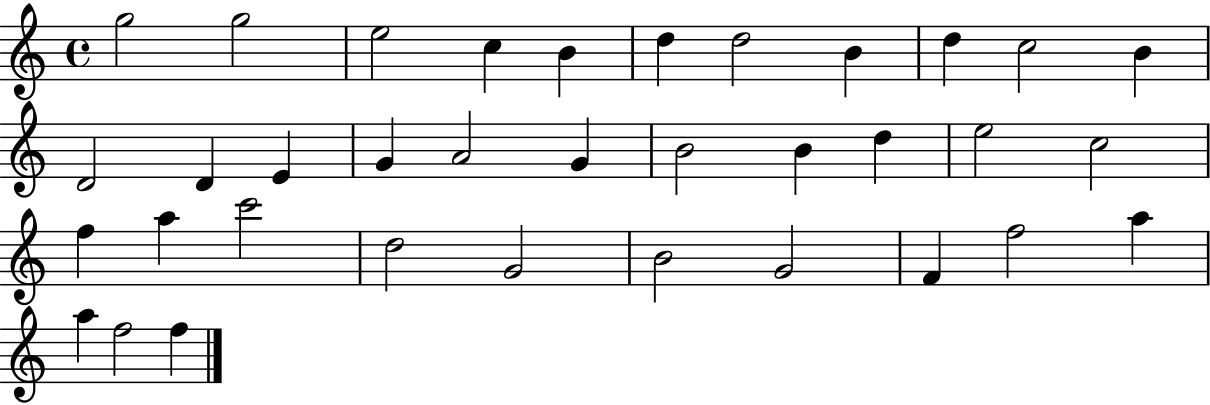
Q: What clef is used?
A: treble